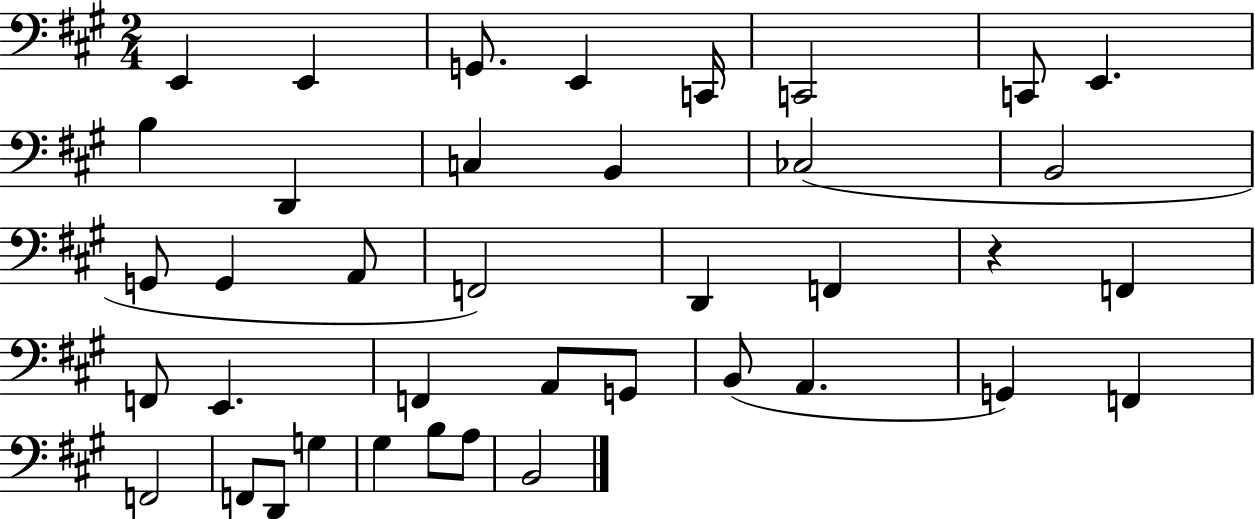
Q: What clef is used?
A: bass